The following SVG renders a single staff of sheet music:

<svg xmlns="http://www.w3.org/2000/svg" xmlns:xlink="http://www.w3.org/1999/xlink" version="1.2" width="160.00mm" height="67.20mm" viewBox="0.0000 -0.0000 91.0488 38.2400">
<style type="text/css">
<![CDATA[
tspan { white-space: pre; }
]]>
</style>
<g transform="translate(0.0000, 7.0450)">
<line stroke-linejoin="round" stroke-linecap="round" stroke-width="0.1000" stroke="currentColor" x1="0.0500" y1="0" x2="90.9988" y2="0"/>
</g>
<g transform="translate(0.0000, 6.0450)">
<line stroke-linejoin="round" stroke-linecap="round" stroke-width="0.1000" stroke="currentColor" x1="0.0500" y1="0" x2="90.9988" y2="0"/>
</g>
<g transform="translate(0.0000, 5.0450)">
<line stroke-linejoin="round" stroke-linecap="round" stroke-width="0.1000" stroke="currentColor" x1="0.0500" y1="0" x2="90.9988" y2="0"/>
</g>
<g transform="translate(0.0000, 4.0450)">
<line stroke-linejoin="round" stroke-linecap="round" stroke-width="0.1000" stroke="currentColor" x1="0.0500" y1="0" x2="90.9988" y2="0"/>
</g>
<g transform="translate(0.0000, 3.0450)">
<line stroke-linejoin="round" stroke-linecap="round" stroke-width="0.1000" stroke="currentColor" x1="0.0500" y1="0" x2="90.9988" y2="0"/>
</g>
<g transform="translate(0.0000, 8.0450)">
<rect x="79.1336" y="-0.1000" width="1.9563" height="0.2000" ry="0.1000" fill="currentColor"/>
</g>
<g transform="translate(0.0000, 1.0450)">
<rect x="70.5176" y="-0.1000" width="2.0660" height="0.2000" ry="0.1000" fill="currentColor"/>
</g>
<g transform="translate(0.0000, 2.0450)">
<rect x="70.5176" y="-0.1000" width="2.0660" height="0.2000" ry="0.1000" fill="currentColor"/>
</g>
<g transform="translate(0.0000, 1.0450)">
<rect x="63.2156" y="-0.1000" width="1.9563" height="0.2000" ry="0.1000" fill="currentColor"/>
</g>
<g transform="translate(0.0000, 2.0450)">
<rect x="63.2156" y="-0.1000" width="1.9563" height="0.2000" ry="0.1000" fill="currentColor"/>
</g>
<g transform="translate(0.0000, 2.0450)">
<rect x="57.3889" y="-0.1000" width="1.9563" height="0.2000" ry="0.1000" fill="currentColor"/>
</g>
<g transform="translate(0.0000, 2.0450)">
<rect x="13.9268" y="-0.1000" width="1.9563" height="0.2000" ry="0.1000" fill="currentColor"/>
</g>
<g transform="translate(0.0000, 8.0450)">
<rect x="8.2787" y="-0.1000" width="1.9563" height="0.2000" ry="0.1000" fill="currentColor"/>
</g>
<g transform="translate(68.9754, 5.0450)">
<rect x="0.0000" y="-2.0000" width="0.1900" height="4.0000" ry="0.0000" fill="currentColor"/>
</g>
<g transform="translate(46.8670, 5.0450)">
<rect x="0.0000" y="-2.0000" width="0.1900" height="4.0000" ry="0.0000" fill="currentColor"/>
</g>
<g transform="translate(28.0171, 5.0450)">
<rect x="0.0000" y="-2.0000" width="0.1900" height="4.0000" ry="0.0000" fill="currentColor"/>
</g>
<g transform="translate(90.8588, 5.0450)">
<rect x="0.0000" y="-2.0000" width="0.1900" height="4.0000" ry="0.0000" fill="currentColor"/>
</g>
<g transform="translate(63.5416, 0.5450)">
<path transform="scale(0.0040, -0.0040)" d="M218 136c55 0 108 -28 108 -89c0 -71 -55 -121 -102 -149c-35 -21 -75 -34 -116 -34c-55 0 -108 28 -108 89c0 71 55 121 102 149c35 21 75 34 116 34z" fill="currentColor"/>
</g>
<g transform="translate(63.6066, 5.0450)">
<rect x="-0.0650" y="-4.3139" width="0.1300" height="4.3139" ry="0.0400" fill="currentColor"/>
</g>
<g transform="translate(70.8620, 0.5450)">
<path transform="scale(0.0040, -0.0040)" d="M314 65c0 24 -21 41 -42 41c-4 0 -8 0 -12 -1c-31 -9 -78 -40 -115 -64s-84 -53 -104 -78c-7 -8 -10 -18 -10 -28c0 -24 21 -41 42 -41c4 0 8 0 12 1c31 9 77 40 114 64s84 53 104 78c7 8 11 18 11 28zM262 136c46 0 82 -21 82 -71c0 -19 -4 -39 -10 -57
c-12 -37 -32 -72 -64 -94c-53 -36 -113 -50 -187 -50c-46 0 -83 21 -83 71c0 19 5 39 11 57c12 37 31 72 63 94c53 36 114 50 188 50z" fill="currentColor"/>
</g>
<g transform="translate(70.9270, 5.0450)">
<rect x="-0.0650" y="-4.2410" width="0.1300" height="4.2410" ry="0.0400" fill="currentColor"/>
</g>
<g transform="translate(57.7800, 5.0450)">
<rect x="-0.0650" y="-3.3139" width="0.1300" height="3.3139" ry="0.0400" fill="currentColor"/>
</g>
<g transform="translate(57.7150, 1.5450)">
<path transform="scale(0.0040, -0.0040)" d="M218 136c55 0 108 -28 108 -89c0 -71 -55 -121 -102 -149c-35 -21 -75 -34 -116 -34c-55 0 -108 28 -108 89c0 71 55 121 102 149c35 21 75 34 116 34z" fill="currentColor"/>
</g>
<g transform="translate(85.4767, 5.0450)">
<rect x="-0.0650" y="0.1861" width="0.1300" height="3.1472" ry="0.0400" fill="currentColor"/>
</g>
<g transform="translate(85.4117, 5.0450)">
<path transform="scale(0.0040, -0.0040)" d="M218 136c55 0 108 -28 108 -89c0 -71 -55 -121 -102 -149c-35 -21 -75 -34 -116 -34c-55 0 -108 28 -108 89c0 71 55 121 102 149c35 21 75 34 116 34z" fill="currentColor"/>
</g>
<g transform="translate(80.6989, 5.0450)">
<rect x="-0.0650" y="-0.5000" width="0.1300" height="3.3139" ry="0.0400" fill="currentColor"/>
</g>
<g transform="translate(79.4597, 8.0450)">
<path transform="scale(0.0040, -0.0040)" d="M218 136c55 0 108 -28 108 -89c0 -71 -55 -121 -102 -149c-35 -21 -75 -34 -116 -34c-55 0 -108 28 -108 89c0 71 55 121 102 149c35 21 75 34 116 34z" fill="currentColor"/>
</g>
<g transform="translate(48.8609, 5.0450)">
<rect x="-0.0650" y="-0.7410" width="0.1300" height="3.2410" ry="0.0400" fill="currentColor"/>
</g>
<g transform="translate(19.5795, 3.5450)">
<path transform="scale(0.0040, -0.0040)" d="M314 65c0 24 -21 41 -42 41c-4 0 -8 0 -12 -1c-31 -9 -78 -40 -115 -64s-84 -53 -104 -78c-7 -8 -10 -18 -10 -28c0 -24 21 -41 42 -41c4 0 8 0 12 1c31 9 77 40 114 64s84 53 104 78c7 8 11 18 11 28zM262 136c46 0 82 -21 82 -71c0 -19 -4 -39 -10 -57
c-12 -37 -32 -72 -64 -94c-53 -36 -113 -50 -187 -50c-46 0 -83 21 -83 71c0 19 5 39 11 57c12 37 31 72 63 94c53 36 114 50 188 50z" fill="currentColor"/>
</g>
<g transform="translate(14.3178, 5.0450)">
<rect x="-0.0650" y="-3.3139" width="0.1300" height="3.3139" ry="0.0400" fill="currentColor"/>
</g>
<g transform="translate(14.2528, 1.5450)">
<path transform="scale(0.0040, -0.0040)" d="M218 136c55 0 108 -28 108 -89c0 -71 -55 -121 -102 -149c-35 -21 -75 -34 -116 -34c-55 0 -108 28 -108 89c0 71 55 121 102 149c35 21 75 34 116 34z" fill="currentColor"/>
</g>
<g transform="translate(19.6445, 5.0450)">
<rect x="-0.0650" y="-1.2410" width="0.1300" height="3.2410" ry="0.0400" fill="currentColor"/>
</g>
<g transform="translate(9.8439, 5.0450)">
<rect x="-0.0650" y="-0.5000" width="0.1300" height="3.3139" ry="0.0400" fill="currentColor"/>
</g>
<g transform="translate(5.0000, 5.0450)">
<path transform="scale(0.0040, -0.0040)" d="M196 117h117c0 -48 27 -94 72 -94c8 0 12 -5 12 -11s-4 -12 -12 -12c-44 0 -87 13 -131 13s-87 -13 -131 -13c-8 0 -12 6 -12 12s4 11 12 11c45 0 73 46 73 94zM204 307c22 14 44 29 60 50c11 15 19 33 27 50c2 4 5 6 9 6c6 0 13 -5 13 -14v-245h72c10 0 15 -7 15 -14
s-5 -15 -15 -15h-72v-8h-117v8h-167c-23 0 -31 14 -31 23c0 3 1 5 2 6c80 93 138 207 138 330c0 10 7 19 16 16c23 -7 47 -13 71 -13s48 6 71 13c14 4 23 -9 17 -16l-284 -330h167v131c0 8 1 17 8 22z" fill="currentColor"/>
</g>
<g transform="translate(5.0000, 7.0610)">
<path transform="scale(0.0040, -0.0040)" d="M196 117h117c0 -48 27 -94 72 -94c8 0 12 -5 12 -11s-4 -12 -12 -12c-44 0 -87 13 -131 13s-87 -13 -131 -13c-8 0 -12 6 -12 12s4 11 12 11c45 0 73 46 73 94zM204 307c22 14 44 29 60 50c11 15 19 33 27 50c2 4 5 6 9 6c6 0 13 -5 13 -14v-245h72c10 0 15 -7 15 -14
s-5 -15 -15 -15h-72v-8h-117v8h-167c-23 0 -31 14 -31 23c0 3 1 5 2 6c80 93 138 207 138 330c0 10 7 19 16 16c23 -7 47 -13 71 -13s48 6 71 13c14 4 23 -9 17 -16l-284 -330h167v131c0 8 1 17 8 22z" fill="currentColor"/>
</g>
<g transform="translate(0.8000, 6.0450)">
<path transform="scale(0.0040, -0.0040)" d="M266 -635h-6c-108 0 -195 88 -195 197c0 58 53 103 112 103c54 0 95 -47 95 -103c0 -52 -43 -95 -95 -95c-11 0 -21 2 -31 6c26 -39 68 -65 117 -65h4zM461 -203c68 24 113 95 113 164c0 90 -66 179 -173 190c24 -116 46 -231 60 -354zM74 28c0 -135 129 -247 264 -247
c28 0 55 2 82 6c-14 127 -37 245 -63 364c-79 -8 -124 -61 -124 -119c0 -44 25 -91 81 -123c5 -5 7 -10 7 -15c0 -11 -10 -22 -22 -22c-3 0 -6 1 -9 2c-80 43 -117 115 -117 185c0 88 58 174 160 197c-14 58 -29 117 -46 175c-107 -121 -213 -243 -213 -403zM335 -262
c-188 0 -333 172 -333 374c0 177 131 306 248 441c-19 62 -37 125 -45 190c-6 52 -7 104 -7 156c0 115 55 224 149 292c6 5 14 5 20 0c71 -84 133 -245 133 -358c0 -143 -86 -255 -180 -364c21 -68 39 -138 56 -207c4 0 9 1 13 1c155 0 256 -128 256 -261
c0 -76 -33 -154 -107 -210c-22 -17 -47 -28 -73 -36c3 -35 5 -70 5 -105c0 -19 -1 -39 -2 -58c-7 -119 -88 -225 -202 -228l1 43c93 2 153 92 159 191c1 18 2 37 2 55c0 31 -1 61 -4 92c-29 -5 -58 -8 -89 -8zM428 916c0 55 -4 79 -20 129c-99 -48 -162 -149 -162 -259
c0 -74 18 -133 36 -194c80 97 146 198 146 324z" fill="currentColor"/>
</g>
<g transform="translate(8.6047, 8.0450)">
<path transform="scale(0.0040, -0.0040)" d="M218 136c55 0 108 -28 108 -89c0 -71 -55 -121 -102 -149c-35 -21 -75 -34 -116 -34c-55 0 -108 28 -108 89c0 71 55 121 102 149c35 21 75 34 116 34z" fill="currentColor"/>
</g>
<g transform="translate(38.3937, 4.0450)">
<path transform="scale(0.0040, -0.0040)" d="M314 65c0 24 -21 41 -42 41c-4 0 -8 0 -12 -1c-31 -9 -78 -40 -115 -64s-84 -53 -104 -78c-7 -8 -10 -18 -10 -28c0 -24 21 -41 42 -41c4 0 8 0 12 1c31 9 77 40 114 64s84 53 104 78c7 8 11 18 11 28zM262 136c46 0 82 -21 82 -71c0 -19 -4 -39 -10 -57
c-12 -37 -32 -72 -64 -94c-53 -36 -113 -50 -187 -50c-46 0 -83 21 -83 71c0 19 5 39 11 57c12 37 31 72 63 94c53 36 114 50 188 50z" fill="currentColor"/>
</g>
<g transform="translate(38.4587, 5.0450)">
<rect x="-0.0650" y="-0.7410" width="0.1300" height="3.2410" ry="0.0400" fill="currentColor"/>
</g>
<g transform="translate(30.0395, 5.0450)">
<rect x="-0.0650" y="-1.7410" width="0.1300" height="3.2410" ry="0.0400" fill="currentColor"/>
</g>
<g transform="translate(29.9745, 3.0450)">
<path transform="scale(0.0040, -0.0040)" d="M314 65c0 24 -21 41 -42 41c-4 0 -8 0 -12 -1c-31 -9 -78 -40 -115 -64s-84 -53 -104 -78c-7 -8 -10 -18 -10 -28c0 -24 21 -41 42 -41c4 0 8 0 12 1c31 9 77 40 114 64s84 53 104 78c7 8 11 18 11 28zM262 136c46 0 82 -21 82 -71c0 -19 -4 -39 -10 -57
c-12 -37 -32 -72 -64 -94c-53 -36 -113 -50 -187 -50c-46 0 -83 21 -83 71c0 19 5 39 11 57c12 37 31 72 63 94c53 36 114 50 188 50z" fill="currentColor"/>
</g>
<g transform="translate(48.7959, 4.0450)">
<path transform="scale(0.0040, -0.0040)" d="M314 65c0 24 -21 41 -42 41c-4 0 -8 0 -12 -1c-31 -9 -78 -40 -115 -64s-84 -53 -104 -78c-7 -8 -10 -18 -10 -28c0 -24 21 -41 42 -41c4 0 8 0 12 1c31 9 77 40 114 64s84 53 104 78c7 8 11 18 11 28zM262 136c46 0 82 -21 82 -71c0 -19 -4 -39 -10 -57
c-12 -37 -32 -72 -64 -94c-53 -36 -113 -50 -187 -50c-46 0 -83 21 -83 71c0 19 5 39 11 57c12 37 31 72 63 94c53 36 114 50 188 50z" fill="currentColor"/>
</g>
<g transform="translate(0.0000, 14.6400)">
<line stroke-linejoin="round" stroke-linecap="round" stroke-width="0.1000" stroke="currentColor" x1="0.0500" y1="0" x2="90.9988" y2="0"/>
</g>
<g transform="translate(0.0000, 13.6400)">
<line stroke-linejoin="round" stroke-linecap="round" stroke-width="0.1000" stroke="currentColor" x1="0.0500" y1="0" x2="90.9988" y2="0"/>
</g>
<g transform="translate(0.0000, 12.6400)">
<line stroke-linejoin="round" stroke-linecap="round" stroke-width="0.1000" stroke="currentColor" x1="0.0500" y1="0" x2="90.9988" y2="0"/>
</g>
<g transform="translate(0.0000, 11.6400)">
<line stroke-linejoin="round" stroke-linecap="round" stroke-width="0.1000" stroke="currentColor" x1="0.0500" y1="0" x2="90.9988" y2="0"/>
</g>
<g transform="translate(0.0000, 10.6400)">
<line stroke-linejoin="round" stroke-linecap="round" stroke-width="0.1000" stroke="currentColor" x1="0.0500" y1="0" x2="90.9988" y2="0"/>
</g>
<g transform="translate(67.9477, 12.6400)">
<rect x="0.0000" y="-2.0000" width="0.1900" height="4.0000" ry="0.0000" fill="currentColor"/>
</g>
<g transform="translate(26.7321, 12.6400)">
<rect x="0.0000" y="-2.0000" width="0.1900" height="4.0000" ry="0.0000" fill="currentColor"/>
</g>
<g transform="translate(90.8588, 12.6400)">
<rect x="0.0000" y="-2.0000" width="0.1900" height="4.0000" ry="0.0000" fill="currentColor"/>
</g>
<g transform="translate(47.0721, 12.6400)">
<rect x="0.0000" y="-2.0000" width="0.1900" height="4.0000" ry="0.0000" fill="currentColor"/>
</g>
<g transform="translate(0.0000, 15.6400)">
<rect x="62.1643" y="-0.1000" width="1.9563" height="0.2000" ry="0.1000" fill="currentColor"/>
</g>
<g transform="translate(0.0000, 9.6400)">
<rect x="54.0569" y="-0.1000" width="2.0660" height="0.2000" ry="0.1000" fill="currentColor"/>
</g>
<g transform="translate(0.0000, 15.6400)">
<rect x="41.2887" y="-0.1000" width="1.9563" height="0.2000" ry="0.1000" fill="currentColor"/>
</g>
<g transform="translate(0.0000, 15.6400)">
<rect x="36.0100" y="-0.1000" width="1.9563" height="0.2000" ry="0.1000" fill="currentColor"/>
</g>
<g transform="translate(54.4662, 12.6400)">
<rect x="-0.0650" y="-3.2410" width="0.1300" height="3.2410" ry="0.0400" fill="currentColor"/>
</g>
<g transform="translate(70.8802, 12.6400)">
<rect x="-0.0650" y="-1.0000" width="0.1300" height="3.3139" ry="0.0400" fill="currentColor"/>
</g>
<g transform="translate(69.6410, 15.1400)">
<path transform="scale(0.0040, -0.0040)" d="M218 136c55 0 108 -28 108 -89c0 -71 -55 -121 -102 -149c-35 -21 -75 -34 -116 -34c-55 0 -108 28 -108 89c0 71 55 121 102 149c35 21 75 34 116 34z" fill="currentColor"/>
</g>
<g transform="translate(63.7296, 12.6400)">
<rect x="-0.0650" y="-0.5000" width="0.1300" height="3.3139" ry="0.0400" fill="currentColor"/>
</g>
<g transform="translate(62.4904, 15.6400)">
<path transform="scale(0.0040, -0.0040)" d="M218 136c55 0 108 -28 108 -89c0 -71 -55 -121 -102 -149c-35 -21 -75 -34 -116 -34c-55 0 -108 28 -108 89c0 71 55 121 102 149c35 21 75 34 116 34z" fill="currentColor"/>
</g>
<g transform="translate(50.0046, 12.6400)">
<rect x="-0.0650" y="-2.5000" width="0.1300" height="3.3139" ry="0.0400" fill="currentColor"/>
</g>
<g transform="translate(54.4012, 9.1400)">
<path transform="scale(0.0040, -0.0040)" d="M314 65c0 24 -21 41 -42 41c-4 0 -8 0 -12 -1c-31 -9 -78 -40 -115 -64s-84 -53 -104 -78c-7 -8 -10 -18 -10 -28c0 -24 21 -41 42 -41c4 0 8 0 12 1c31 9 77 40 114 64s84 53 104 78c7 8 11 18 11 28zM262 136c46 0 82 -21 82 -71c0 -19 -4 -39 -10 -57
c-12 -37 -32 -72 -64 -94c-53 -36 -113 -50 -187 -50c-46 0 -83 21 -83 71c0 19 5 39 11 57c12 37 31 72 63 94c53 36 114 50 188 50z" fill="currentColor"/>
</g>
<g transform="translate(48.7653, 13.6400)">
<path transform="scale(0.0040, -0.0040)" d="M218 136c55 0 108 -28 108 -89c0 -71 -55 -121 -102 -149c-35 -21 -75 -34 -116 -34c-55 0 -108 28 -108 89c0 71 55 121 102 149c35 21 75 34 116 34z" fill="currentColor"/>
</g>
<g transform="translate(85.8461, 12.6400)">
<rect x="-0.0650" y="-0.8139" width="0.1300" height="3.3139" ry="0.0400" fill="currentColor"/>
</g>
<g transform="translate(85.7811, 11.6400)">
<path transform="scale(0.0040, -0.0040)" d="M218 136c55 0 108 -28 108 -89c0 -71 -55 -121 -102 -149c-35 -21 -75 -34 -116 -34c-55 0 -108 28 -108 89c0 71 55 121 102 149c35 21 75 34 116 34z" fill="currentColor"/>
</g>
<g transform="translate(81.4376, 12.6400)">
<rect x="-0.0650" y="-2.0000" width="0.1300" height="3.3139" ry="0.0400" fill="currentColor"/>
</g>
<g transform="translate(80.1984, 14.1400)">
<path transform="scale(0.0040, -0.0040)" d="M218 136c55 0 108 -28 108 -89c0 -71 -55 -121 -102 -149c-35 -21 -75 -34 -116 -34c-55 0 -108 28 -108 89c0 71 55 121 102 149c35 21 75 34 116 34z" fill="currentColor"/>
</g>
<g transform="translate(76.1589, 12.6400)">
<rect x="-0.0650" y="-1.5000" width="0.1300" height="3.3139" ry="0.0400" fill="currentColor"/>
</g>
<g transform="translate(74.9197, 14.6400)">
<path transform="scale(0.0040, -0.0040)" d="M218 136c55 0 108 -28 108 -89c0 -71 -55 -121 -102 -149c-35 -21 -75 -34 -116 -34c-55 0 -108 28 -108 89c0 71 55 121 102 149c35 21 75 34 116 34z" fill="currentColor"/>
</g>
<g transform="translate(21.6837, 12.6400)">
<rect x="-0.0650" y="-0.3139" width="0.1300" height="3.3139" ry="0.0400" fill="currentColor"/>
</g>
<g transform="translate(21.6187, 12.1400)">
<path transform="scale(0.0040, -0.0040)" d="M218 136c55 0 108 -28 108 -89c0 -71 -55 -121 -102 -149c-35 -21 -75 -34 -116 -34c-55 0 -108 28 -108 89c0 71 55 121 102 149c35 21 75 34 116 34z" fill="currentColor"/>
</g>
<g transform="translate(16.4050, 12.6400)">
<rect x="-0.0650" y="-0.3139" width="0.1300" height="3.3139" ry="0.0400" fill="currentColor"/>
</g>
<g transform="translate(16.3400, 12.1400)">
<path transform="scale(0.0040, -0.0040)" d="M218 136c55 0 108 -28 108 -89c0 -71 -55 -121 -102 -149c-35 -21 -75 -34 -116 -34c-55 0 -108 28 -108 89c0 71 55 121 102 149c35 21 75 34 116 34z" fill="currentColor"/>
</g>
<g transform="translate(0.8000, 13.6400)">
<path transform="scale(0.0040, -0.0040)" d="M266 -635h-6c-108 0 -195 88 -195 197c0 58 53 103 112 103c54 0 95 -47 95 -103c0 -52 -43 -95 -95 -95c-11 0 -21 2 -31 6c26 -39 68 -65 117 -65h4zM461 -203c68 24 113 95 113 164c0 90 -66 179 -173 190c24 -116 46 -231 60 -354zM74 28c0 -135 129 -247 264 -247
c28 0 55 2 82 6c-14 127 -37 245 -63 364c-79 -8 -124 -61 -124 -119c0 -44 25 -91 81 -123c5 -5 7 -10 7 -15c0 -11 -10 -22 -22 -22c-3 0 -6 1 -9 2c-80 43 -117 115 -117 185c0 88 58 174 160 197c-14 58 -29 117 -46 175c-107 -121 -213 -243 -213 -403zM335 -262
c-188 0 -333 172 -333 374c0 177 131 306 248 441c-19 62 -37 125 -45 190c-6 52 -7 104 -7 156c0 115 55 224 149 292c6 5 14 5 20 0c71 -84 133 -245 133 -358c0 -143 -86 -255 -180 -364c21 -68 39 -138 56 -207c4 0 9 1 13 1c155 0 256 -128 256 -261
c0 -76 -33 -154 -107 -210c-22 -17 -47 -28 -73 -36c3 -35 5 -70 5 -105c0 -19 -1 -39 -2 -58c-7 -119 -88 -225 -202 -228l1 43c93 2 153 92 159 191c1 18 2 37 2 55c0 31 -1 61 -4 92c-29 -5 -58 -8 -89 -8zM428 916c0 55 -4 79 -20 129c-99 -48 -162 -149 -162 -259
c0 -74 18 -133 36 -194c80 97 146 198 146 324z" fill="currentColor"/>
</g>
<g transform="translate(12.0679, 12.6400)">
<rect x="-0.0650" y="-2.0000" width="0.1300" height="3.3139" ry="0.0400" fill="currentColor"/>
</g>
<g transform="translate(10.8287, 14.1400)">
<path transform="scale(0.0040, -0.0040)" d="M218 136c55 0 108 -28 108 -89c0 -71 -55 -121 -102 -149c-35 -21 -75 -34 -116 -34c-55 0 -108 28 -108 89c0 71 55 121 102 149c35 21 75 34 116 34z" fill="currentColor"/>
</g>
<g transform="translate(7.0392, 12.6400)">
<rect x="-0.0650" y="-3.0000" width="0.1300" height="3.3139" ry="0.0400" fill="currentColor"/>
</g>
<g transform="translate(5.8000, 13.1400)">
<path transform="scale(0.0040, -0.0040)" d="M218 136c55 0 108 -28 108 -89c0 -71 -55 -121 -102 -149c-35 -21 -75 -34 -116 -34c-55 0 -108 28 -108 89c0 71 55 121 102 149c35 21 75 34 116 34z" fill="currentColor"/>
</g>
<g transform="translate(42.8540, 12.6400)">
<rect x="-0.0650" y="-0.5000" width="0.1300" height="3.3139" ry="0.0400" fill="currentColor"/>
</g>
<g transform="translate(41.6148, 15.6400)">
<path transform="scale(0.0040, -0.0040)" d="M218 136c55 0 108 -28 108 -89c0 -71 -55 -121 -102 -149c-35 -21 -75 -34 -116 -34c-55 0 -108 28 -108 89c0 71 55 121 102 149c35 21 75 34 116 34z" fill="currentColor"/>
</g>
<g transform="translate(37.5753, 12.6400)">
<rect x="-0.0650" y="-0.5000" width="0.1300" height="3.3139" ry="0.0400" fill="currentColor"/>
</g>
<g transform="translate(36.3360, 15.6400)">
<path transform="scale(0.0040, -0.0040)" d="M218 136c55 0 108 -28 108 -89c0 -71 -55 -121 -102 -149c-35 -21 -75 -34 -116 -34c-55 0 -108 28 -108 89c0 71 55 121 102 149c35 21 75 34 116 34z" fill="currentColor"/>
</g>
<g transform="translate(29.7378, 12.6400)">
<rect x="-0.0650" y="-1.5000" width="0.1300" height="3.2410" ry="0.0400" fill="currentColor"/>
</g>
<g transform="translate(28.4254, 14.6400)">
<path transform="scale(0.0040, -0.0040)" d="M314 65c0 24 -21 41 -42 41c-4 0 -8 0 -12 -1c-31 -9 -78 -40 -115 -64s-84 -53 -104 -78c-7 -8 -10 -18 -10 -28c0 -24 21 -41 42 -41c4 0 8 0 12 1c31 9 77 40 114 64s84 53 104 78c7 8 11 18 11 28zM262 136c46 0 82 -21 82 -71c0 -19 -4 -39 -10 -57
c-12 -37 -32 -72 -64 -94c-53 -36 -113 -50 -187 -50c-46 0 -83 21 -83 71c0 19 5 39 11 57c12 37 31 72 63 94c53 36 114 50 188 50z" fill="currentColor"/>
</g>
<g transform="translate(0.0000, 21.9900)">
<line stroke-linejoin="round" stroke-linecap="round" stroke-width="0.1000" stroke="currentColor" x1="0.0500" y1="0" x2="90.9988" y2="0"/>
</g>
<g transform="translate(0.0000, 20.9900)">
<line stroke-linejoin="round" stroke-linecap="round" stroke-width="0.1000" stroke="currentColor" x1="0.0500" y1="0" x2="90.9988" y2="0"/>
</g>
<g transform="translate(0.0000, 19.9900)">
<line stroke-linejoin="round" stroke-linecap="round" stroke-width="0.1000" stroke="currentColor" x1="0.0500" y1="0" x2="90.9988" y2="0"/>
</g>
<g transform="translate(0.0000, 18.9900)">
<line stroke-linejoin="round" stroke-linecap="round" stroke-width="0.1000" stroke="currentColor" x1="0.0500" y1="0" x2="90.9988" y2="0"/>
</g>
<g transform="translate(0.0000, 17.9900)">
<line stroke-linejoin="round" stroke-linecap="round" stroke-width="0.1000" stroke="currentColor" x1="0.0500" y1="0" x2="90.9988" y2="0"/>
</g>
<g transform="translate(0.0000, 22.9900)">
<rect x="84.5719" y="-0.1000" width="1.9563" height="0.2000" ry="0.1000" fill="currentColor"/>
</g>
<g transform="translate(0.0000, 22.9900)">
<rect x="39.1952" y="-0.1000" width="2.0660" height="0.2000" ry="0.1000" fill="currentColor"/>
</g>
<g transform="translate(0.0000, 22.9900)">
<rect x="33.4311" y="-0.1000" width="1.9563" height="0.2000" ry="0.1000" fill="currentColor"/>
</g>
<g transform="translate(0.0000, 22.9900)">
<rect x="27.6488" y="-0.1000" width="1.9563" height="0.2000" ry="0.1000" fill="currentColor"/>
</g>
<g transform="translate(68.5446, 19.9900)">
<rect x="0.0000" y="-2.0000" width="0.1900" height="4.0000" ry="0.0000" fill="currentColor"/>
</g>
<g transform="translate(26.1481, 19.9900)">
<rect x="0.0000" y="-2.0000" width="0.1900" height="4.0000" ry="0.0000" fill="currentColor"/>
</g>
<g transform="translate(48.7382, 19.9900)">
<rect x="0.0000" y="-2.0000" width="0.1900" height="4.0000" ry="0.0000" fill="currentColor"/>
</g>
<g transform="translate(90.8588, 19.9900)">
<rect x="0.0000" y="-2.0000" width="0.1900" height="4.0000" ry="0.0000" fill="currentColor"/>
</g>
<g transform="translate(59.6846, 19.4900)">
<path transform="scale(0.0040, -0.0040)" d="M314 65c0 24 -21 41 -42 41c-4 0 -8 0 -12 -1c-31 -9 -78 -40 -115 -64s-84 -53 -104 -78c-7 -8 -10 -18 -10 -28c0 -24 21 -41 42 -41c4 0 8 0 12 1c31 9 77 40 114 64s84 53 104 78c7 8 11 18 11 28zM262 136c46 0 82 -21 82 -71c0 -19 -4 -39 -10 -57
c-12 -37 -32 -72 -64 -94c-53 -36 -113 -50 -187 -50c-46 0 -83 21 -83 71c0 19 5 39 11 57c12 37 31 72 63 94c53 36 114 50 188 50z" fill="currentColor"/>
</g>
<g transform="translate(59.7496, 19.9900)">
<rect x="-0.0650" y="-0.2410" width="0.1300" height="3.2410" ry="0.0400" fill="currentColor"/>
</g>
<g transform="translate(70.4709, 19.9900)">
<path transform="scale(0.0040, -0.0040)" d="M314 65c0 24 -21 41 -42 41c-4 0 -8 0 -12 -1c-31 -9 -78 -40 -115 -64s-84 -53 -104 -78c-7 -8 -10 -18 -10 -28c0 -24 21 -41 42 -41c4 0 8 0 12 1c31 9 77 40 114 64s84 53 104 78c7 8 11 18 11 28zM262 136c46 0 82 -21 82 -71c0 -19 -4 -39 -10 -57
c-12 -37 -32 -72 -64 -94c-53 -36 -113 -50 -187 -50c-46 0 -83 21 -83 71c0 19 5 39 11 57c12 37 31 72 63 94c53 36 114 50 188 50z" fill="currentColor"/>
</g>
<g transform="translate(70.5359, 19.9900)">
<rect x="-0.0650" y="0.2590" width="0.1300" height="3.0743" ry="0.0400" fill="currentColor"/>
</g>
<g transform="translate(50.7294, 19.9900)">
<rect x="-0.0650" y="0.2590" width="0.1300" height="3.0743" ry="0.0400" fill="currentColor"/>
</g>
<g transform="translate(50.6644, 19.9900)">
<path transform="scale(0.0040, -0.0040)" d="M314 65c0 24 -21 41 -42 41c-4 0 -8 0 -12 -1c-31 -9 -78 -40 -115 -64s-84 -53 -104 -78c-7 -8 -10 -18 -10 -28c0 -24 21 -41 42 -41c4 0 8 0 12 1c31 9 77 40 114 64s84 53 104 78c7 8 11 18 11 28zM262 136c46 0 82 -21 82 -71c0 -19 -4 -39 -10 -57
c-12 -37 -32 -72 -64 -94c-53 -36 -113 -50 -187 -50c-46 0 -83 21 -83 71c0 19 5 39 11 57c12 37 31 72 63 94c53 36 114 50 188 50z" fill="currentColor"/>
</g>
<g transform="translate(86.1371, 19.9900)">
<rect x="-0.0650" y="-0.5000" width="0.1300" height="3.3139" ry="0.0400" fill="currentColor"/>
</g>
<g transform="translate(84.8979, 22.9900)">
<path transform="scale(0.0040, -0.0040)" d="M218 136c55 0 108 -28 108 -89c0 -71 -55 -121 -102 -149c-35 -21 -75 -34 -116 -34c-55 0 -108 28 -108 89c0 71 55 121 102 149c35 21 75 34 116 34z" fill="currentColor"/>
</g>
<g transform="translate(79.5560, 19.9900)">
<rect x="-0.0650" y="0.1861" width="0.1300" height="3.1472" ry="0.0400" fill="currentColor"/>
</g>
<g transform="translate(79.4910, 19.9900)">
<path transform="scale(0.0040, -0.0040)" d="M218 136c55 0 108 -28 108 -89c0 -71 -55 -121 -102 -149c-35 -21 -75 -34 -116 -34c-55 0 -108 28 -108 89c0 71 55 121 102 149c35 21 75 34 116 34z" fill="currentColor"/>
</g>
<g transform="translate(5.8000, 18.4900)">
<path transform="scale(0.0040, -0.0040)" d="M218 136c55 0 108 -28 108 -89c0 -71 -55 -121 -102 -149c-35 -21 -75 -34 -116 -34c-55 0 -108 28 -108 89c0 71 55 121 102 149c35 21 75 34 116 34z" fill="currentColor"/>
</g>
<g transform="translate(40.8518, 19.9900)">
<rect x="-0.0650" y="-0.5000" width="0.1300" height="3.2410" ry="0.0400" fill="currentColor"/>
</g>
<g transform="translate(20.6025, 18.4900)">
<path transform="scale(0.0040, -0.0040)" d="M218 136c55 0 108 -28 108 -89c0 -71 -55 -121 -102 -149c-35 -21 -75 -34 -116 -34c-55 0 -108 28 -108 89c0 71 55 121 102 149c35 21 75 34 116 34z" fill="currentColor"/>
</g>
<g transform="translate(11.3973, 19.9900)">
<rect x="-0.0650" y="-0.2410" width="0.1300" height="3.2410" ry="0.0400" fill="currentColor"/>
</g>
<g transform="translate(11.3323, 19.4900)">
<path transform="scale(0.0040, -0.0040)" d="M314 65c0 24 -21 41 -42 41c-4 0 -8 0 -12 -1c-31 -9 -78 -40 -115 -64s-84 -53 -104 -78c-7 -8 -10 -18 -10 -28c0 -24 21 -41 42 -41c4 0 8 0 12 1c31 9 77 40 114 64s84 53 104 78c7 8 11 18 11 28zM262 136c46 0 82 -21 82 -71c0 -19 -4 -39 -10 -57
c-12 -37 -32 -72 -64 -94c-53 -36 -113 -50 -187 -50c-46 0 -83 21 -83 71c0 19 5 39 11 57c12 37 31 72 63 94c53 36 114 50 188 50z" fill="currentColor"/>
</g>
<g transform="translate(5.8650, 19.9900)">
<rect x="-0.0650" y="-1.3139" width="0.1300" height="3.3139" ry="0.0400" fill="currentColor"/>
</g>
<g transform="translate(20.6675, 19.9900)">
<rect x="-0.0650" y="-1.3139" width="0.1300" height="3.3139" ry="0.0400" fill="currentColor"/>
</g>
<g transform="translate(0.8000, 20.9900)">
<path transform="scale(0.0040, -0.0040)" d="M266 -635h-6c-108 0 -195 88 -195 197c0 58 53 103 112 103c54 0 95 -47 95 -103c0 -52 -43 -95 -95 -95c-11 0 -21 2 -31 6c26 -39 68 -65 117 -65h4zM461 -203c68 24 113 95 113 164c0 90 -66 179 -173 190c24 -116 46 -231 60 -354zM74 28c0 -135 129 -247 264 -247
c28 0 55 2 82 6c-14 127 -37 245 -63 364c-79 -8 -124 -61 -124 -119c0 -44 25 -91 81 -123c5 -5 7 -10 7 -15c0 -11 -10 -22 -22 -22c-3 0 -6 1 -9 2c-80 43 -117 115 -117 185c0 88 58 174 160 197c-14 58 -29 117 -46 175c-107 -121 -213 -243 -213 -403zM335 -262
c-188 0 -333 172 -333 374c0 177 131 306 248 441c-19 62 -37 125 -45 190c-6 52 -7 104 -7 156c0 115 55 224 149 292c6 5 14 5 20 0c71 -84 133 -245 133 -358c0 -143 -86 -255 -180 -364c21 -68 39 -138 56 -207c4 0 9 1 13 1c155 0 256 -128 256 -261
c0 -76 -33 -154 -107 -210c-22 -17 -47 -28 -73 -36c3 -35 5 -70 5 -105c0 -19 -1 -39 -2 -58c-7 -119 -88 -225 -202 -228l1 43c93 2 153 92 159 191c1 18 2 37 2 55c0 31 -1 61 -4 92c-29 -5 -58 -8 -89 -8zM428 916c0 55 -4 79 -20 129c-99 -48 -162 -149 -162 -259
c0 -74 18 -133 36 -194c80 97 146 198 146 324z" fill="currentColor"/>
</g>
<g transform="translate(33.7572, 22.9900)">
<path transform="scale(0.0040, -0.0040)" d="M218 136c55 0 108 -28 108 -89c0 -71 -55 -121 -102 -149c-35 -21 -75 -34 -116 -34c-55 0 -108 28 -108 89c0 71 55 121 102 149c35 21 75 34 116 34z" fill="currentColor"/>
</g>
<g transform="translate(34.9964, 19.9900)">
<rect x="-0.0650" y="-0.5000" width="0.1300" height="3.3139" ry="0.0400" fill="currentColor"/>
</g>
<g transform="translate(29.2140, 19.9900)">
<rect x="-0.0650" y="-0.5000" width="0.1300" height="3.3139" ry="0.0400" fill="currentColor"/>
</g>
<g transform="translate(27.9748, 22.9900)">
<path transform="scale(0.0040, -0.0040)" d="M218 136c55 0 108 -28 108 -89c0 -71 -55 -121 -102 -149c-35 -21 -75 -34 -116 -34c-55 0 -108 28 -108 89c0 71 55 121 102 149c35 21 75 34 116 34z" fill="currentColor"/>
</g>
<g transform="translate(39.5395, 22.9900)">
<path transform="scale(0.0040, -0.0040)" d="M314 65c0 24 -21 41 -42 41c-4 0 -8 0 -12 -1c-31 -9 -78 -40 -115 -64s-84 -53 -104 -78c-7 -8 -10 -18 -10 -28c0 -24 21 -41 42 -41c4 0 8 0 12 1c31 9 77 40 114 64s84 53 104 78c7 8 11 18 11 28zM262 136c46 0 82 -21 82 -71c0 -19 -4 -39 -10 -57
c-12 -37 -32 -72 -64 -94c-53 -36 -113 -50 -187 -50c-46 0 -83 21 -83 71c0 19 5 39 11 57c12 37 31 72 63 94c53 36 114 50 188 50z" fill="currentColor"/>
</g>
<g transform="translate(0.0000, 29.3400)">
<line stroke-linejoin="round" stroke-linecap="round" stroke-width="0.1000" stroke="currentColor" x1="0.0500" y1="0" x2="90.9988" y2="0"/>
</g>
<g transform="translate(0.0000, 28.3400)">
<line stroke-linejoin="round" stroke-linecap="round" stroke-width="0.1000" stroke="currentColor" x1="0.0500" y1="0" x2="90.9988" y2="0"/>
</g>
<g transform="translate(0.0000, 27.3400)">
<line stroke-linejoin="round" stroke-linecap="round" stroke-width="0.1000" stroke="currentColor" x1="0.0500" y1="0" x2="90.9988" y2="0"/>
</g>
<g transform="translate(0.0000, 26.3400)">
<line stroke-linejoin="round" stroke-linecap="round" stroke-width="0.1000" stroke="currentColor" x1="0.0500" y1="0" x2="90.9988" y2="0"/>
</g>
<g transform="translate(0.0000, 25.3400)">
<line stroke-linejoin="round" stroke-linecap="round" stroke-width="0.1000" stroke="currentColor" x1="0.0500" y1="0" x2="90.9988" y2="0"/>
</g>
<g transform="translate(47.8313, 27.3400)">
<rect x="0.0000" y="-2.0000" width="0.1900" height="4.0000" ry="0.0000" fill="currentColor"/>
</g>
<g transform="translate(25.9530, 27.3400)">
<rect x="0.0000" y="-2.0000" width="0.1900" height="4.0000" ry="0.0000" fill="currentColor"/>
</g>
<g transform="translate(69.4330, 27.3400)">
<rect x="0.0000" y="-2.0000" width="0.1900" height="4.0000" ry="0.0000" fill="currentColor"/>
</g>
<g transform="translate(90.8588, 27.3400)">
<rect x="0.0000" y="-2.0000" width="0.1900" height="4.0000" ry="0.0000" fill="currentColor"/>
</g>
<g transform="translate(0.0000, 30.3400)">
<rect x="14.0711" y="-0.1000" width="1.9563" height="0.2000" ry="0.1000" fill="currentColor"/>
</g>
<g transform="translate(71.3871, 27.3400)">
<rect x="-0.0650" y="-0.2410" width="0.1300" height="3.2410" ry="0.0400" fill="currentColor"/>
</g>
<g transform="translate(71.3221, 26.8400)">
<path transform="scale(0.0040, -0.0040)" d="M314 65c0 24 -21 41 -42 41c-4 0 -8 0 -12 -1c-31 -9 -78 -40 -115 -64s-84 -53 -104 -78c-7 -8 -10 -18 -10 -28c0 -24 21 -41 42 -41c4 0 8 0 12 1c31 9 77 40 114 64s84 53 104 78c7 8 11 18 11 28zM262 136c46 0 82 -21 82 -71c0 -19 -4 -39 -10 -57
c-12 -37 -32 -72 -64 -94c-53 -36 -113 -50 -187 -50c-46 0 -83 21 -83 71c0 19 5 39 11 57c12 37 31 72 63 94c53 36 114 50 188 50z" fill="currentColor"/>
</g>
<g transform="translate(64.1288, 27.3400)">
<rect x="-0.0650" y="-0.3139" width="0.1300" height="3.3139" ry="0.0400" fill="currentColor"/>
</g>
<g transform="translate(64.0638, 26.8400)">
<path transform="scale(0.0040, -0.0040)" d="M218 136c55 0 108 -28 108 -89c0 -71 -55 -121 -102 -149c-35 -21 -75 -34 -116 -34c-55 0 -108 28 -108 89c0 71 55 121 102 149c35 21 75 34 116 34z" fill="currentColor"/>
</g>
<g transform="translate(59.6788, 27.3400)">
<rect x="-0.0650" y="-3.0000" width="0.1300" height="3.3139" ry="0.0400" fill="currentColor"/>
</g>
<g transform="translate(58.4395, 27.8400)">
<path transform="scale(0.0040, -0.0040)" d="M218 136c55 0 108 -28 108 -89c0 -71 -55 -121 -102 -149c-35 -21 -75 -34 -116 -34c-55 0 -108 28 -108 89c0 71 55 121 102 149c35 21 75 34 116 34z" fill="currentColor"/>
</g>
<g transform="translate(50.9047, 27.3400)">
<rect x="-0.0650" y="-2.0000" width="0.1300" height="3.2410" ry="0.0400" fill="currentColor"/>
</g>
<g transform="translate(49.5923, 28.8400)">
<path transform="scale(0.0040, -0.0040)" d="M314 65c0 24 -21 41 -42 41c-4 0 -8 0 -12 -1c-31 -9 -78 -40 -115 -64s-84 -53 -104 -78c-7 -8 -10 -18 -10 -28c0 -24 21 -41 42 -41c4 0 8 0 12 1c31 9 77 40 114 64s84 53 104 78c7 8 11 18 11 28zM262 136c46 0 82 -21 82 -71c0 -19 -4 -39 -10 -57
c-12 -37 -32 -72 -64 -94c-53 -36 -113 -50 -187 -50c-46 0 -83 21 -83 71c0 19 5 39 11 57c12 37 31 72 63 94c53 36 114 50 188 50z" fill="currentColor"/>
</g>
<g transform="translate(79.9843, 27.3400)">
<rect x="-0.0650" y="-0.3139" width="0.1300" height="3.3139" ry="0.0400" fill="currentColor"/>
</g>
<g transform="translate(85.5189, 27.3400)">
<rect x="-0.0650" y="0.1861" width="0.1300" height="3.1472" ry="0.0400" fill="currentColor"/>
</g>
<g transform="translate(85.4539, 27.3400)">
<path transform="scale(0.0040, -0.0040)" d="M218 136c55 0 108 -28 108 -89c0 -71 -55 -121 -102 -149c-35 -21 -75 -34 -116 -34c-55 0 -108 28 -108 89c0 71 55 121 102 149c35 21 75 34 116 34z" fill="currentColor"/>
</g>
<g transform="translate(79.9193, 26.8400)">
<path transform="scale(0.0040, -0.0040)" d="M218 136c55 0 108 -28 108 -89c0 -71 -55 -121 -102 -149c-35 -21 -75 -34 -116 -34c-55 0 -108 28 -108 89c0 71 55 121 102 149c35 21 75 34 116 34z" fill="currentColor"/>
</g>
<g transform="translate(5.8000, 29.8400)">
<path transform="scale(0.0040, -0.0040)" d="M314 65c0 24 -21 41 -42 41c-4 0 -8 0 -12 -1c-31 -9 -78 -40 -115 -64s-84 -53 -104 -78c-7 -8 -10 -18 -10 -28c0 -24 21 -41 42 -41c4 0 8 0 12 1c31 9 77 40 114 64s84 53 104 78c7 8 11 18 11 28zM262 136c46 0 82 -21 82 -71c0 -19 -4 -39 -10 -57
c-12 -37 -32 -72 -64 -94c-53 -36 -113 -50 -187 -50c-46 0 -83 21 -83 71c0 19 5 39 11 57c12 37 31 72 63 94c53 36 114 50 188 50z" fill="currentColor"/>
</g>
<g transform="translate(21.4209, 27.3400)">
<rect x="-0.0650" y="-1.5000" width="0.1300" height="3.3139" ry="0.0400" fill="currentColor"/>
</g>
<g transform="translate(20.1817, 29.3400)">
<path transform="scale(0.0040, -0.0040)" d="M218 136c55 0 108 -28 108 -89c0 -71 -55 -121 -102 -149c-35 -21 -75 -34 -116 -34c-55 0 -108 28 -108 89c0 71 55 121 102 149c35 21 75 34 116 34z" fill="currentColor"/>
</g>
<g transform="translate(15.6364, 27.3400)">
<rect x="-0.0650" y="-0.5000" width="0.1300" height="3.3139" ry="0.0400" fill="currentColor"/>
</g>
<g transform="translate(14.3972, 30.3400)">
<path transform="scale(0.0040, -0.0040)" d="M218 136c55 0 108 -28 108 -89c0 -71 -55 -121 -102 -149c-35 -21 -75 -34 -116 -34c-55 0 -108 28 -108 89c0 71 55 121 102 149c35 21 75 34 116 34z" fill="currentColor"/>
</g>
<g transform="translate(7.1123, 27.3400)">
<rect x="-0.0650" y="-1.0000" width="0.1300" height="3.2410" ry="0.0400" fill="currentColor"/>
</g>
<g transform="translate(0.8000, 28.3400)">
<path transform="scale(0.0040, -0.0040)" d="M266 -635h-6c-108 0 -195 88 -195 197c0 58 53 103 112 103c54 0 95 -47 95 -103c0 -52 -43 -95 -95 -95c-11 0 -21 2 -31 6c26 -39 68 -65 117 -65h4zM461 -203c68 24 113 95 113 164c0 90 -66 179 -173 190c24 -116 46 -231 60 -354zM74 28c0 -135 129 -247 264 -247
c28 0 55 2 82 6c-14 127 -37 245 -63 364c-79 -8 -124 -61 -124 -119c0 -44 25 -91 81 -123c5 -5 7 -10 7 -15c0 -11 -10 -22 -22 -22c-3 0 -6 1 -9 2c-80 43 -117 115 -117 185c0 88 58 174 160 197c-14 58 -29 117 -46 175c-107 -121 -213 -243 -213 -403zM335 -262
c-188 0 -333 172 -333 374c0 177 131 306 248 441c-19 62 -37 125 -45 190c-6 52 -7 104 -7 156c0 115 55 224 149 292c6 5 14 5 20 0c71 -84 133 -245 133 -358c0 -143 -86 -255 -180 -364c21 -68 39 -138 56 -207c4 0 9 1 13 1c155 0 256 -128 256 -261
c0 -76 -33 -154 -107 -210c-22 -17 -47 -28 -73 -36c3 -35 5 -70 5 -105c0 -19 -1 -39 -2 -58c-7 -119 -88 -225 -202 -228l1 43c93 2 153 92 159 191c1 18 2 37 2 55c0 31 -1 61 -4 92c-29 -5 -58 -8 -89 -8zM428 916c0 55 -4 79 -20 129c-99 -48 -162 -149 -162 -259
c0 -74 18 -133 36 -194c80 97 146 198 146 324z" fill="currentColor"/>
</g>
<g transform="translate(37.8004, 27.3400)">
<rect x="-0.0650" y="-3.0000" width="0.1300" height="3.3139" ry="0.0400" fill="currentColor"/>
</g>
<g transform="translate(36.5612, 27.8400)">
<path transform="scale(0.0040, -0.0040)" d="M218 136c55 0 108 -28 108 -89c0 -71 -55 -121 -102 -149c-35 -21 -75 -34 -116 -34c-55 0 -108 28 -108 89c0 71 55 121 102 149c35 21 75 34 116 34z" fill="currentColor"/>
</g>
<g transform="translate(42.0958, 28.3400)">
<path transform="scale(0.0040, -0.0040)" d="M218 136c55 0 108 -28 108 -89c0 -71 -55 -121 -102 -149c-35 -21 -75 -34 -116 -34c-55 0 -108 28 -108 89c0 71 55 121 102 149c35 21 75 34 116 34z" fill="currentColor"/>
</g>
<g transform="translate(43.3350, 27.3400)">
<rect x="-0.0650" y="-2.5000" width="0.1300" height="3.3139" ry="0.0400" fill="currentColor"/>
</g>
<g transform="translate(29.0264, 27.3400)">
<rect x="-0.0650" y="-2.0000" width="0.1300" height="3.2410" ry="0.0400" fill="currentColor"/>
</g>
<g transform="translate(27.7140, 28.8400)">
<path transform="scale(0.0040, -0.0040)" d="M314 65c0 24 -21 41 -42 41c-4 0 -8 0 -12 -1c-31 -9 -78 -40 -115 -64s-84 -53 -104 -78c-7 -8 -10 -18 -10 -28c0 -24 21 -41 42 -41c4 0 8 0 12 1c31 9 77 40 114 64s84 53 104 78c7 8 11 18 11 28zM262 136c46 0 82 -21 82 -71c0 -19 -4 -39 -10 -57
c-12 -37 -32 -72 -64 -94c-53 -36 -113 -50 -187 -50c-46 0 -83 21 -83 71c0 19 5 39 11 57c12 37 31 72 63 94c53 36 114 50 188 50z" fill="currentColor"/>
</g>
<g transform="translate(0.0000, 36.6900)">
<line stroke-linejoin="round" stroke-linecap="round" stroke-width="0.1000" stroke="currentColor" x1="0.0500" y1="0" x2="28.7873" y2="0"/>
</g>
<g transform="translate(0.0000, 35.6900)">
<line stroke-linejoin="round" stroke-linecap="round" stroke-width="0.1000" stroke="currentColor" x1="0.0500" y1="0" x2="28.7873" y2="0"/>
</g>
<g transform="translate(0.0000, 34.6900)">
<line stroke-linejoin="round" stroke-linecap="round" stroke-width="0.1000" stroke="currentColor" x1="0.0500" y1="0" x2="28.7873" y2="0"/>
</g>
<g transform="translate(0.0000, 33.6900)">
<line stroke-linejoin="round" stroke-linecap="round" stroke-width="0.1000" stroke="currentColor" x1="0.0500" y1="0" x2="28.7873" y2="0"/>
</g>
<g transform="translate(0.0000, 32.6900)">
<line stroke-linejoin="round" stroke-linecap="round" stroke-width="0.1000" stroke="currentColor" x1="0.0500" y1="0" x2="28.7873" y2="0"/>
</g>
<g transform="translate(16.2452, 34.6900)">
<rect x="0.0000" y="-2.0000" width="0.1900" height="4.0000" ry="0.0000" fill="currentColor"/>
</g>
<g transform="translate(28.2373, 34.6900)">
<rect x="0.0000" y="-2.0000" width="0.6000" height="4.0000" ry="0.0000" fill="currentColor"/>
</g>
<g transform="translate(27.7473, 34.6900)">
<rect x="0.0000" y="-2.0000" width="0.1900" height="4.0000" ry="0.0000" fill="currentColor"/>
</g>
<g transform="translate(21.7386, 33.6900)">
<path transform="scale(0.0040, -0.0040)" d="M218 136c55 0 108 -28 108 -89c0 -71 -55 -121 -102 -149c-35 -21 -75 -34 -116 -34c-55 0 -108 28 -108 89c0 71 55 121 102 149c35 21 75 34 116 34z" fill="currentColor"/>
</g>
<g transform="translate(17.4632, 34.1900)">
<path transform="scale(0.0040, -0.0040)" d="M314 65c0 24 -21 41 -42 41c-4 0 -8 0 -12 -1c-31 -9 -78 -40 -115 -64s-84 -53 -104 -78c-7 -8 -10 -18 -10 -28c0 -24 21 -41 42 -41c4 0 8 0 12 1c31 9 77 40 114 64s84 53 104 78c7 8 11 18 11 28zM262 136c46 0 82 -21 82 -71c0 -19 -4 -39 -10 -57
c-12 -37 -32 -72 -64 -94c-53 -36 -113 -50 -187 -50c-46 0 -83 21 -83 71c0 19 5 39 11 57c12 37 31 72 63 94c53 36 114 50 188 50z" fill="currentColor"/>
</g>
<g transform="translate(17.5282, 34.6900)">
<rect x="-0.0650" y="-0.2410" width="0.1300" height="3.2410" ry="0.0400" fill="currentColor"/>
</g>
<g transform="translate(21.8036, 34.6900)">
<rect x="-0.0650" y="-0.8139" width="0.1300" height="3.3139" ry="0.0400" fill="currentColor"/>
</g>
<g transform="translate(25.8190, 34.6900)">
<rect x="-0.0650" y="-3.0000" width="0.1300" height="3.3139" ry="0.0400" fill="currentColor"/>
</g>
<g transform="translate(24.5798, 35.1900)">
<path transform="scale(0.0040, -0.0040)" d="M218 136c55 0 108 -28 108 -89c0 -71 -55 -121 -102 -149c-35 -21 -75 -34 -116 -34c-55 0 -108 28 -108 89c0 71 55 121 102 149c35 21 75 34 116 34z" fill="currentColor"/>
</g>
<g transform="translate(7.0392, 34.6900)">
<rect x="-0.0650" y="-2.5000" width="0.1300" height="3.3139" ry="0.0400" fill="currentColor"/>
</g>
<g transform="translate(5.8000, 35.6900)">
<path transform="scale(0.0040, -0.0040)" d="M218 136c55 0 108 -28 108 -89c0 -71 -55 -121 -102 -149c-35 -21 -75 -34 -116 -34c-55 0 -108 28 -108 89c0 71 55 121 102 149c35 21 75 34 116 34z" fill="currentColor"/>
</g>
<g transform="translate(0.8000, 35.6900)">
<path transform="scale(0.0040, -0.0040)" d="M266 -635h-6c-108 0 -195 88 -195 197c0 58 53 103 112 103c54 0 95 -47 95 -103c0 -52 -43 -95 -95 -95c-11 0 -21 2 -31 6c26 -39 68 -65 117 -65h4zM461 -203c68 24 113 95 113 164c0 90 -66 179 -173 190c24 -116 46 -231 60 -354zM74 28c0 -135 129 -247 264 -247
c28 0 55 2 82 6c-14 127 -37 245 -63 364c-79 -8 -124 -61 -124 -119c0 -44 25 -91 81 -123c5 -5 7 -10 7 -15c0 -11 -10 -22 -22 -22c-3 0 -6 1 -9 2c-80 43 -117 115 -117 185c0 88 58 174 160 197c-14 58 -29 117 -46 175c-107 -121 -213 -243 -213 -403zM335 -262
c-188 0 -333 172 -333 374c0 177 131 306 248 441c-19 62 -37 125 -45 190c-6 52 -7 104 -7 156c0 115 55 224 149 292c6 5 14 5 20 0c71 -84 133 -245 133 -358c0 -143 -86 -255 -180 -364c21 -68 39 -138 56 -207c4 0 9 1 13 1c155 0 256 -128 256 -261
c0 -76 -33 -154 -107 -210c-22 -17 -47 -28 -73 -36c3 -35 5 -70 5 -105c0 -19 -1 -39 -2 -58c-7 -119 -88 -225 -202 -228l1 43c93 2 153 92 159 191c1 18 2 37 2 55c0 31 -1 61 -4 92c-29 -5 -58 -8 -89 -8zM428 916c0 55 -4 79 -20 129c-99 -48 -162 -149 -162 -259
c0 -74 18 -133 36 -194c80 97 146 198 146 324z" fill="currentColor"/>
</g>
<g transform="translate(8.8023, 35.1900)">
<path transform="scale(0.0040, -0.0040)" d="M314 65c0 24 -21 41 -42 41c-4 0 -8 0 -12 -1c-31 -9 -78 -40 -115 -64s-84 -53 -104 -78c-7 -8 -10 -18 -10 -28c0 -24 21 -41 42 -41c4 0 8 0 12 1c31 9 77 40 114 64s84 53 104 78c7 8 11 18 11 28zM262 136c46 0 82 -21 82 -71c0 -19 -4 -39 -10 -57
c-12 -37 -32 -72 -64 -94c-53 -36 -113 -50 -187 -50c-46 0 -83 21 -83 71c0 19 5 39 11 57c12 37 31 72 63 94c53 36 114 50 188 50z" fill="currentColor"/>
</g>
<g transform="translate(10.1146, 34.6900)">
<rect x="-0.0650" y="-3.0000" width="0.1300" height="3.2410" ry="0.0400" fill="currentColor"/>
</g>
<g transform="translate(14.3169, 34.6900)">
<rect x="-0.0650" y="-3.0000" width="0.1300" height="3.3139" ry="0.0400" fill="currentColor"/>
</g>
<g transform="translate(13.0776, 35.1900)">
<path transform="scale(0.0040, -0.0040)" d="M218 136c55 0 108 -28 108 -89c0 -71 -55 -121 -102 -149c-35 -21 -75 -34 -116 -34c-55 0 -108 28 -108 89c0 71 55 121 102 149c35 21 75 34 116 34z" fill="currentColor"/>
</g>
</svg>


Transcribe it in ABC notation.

X:1
T:
M:4/4
L:1/8
K:C
C2 b2 e4 | f4 d4 | d4 b2 d'2 | d'4 C2 B2 |
A2 F2 c2 c2 | E4 C2 C2 | G2 b4 C2 | D2 E2 F2 d2 |
e2 c4 e2 | C2 C2 C4 | B4 c4 | B4 B2 C2 |
D4 C2 E2 | F4 A2 G2 | F4 A2 c2 | c4 c2 B2 |
G2 A4 A2 | c4 d2 A2 |]